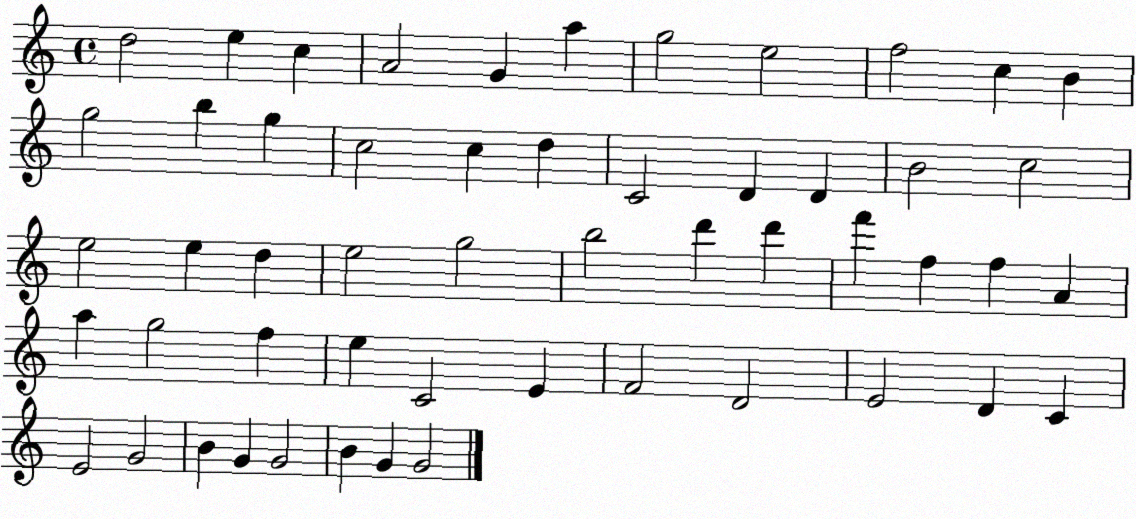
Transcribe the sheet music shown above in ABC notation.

X:1
T:
M:C
L:1/8
K:C
d4 e2 c2 | A4 G2 a2 | g4 e4 | f4 c2 B2 |
g4 b2 g2 | c4 c2 d2 | C4 D2 D2 | B4 c4 |
e4 e2 d2 | e4 g4 | b4 d'2 d'2 | f'2 f2 f2 A2 |
a2 g4 f2 | e2 C4 E2 | F4 D4 | E4 D2 C2 |
E4 G4 | B2 G2 G4 | B2 G2 G4 |]